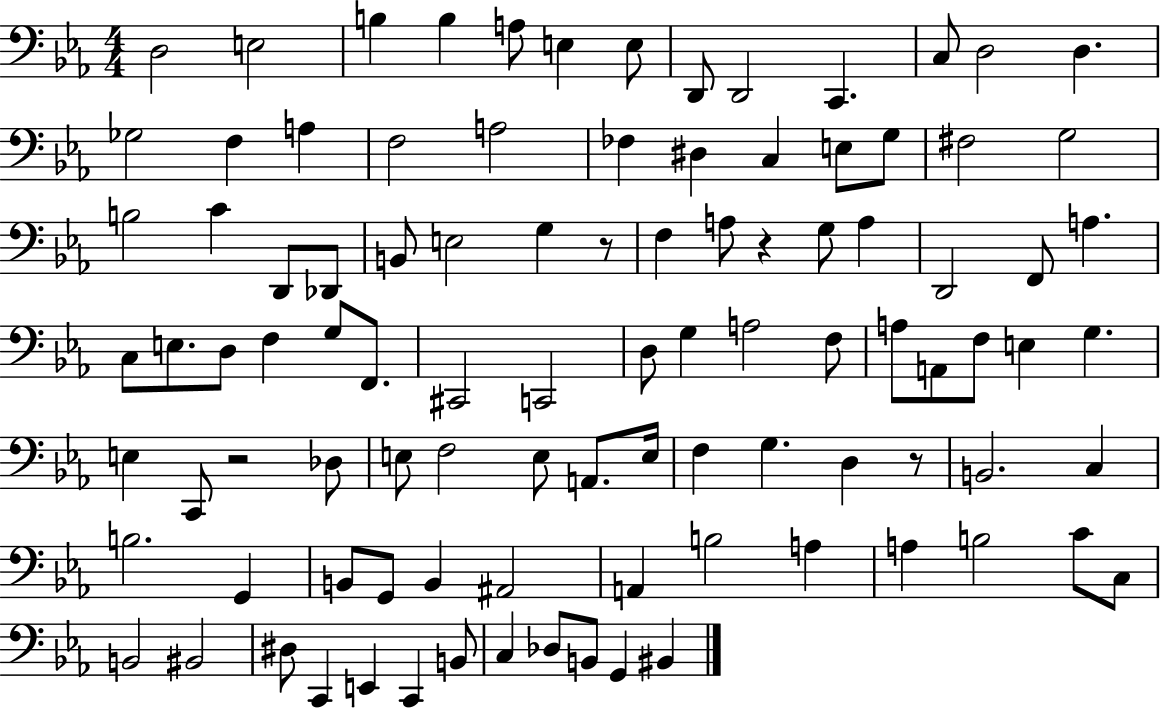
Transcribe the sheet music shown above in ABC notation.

X:1
T:
M:4/4
L:1/8
K:Eb clef=bass
D,4 =E,4 | =B,2 =B,2 =A, =E,2 =E, | D,, D,,4 C,,3 | C, D,4 D,3 |
_G,4 F,2 =A,2 | F,4 =A,4 | _F,2 ^D,2 C,2 =E, G, | ^F,4 G,4 |
=B,4 C2 D,, _D,, | =B,, =E,4 G,2 z | F,2 =A, z2 G, =A,2 | D,,4 F,, =A,3 |
C, =E,3/2 D, F,2 G, F,,3/2 | ^C,,4 =C,,4 | D, G,2 =A,4 F, | =A, =A,, F, =E,2 G,3 |
=E,2 C,, z4 _D, | =E, F,4 =E, =A,,3/2 =E,/2 | F,2 G,3 D,2 z | =B,,6 C,2 |
=B,6 G,,2 | =B,, G,, =B,,2 ^A,,4 | =A,,2 =B,4 =A,2 | =A,2 =B,4 C C, |
=B,,4 ^B,,4 | ^D, C,,2 =E,,2 C,,2 =B,, | C,2 _D, =B,, G,,2 ^B,,2 |]